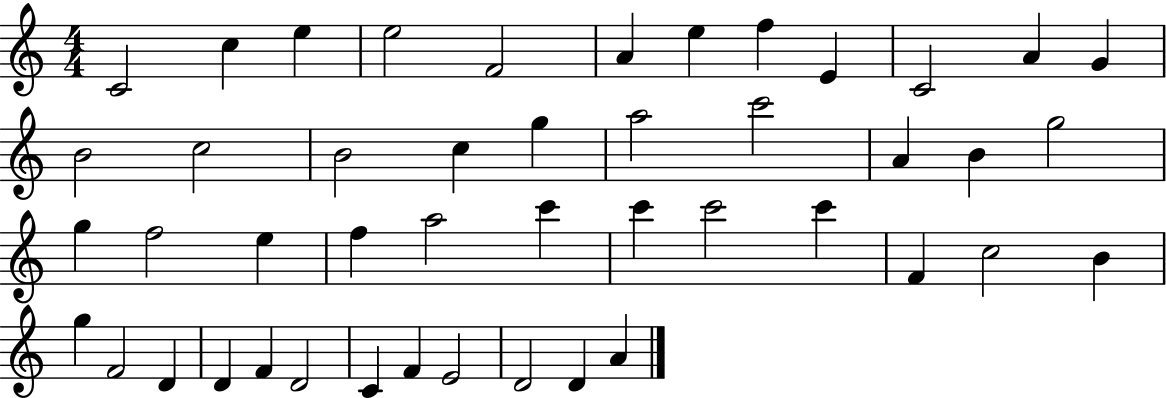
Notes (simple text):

C4/h C5/q E5/q E5/h F4/h A4/q E5/q F5/q E4/q C4/h A4/q G4/q B4/h C5/h B4/h C5/q G5/q A5/h C6/h A4/q B4/q G5/h G5/q F5/h E5/q F5/q A5/h C6/q C6/q C6/h C6/q F4/q C5/h B4/q G5/q F4/h D4/q D4/q F4/q D4/h C4/q F4/q E4/h D4/h D4/q A4/q